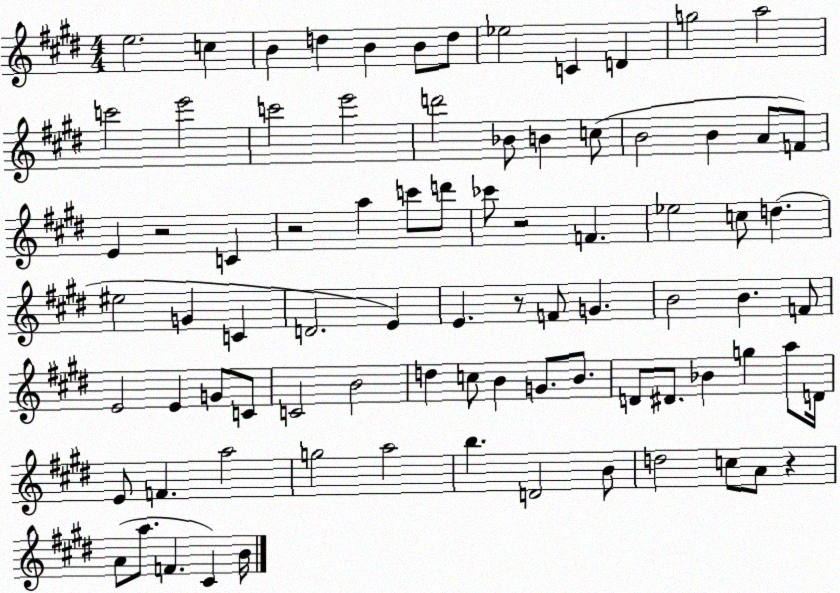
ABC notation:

X:1
T:
M:4/4
L:1/8
K:E
e6 =c2 | B2 =d2 B2 B =d | _e4 =C2 =D2 | =g4 a4 |
=c'4 e'4 | =c'4 e'4 | =d'4 _B =B2 (=c | B4 B2 A =F) |
E2 z4 =C2 | z4 a2 =c' =d' | _c' z4 =F3 | _e4 =c (=d3 |
^e4 =G2 =C2 | =D6 E2) | E3 z =F =G3 | B4 B3 =F |
E4 E2 =G =C | =C4 B4 | =d2 =c B2 =G3/2 B3/2 | =D ^D3/2 _B2 =g2 a =D/2 |
E =F3 a4 | =g4 a4 | b3 =D4 B | =d4 =c A z2 |
(A a3/2 =F3 C2) B/2 |]